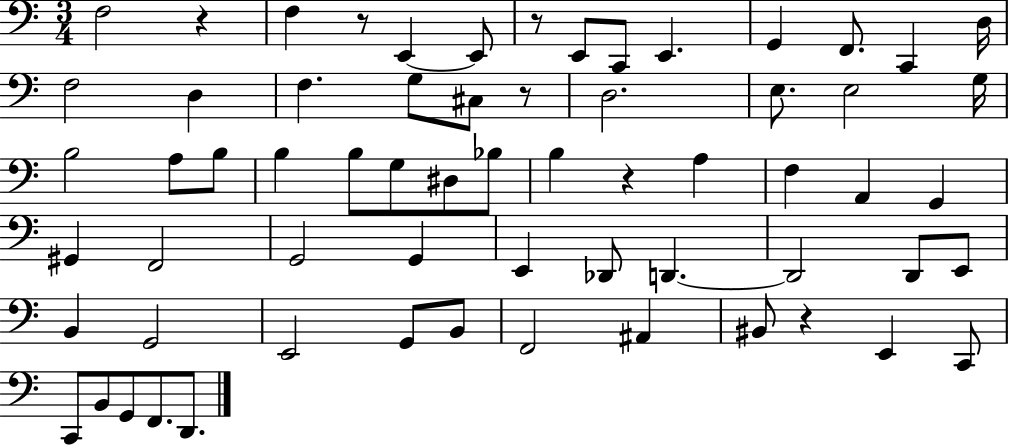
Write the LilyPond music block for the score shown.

{
  \clef bass
  \numericTimeSignature
  \time 3/4
  \key c \major
  f2 r4 | f4 r8 e,4~ e,8 | r8 e,8 c,8 e,4. | g,4 f,8. c,4 d16 | \break f2 d4 | f4. g8 cis8 r8 | d2. | e8. e2 g16 | \break b2 a8 b8 | b4 b8 g8 dis8 bes8 | b4 r4 a4 | f4 a,4 g,4 | \break gis,4 f,2 | g,2 g,4 | e,4 des,8 d,4.~ | d,2 d,8 e,8 | \break b,4 g,2 | e,2 g,8 b,8 | f,2 ais,4 | bis,8 r4 e,4 c,8 | \break c,8 b,8 g,8 f,8. d,8. | \bar "|."
}